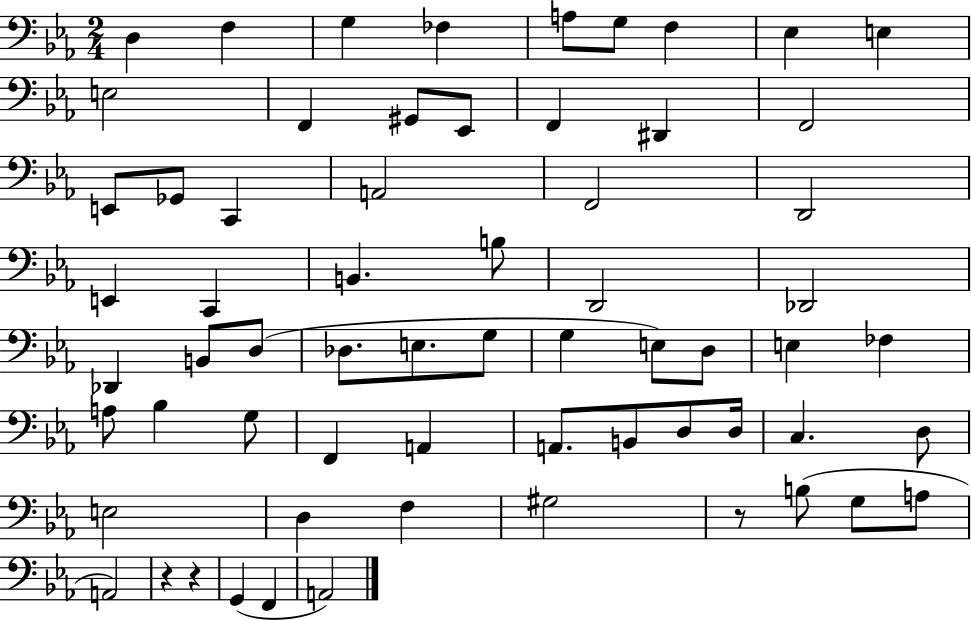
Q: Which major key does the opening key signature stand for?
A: Eb major